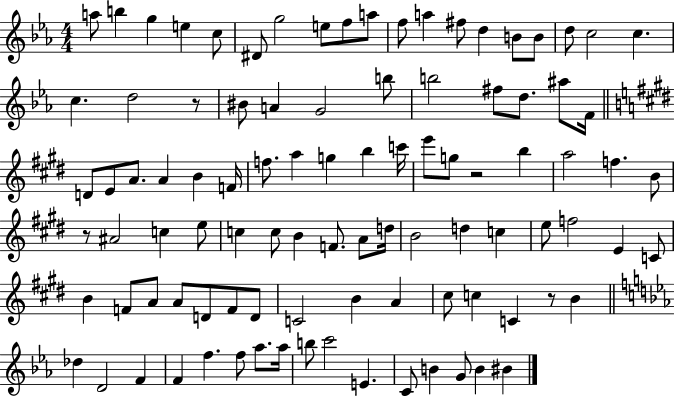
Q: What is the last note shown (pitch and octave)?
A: B#4